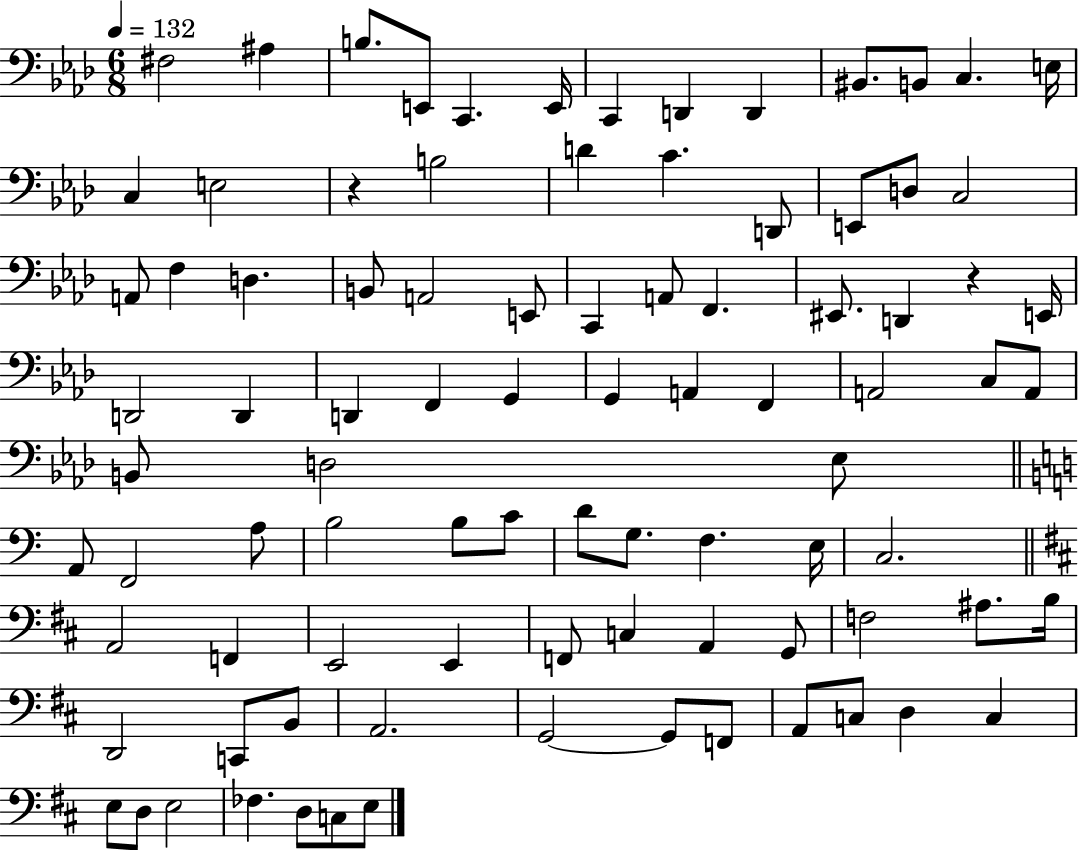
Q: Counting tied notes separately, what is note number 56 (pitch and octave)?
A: G3